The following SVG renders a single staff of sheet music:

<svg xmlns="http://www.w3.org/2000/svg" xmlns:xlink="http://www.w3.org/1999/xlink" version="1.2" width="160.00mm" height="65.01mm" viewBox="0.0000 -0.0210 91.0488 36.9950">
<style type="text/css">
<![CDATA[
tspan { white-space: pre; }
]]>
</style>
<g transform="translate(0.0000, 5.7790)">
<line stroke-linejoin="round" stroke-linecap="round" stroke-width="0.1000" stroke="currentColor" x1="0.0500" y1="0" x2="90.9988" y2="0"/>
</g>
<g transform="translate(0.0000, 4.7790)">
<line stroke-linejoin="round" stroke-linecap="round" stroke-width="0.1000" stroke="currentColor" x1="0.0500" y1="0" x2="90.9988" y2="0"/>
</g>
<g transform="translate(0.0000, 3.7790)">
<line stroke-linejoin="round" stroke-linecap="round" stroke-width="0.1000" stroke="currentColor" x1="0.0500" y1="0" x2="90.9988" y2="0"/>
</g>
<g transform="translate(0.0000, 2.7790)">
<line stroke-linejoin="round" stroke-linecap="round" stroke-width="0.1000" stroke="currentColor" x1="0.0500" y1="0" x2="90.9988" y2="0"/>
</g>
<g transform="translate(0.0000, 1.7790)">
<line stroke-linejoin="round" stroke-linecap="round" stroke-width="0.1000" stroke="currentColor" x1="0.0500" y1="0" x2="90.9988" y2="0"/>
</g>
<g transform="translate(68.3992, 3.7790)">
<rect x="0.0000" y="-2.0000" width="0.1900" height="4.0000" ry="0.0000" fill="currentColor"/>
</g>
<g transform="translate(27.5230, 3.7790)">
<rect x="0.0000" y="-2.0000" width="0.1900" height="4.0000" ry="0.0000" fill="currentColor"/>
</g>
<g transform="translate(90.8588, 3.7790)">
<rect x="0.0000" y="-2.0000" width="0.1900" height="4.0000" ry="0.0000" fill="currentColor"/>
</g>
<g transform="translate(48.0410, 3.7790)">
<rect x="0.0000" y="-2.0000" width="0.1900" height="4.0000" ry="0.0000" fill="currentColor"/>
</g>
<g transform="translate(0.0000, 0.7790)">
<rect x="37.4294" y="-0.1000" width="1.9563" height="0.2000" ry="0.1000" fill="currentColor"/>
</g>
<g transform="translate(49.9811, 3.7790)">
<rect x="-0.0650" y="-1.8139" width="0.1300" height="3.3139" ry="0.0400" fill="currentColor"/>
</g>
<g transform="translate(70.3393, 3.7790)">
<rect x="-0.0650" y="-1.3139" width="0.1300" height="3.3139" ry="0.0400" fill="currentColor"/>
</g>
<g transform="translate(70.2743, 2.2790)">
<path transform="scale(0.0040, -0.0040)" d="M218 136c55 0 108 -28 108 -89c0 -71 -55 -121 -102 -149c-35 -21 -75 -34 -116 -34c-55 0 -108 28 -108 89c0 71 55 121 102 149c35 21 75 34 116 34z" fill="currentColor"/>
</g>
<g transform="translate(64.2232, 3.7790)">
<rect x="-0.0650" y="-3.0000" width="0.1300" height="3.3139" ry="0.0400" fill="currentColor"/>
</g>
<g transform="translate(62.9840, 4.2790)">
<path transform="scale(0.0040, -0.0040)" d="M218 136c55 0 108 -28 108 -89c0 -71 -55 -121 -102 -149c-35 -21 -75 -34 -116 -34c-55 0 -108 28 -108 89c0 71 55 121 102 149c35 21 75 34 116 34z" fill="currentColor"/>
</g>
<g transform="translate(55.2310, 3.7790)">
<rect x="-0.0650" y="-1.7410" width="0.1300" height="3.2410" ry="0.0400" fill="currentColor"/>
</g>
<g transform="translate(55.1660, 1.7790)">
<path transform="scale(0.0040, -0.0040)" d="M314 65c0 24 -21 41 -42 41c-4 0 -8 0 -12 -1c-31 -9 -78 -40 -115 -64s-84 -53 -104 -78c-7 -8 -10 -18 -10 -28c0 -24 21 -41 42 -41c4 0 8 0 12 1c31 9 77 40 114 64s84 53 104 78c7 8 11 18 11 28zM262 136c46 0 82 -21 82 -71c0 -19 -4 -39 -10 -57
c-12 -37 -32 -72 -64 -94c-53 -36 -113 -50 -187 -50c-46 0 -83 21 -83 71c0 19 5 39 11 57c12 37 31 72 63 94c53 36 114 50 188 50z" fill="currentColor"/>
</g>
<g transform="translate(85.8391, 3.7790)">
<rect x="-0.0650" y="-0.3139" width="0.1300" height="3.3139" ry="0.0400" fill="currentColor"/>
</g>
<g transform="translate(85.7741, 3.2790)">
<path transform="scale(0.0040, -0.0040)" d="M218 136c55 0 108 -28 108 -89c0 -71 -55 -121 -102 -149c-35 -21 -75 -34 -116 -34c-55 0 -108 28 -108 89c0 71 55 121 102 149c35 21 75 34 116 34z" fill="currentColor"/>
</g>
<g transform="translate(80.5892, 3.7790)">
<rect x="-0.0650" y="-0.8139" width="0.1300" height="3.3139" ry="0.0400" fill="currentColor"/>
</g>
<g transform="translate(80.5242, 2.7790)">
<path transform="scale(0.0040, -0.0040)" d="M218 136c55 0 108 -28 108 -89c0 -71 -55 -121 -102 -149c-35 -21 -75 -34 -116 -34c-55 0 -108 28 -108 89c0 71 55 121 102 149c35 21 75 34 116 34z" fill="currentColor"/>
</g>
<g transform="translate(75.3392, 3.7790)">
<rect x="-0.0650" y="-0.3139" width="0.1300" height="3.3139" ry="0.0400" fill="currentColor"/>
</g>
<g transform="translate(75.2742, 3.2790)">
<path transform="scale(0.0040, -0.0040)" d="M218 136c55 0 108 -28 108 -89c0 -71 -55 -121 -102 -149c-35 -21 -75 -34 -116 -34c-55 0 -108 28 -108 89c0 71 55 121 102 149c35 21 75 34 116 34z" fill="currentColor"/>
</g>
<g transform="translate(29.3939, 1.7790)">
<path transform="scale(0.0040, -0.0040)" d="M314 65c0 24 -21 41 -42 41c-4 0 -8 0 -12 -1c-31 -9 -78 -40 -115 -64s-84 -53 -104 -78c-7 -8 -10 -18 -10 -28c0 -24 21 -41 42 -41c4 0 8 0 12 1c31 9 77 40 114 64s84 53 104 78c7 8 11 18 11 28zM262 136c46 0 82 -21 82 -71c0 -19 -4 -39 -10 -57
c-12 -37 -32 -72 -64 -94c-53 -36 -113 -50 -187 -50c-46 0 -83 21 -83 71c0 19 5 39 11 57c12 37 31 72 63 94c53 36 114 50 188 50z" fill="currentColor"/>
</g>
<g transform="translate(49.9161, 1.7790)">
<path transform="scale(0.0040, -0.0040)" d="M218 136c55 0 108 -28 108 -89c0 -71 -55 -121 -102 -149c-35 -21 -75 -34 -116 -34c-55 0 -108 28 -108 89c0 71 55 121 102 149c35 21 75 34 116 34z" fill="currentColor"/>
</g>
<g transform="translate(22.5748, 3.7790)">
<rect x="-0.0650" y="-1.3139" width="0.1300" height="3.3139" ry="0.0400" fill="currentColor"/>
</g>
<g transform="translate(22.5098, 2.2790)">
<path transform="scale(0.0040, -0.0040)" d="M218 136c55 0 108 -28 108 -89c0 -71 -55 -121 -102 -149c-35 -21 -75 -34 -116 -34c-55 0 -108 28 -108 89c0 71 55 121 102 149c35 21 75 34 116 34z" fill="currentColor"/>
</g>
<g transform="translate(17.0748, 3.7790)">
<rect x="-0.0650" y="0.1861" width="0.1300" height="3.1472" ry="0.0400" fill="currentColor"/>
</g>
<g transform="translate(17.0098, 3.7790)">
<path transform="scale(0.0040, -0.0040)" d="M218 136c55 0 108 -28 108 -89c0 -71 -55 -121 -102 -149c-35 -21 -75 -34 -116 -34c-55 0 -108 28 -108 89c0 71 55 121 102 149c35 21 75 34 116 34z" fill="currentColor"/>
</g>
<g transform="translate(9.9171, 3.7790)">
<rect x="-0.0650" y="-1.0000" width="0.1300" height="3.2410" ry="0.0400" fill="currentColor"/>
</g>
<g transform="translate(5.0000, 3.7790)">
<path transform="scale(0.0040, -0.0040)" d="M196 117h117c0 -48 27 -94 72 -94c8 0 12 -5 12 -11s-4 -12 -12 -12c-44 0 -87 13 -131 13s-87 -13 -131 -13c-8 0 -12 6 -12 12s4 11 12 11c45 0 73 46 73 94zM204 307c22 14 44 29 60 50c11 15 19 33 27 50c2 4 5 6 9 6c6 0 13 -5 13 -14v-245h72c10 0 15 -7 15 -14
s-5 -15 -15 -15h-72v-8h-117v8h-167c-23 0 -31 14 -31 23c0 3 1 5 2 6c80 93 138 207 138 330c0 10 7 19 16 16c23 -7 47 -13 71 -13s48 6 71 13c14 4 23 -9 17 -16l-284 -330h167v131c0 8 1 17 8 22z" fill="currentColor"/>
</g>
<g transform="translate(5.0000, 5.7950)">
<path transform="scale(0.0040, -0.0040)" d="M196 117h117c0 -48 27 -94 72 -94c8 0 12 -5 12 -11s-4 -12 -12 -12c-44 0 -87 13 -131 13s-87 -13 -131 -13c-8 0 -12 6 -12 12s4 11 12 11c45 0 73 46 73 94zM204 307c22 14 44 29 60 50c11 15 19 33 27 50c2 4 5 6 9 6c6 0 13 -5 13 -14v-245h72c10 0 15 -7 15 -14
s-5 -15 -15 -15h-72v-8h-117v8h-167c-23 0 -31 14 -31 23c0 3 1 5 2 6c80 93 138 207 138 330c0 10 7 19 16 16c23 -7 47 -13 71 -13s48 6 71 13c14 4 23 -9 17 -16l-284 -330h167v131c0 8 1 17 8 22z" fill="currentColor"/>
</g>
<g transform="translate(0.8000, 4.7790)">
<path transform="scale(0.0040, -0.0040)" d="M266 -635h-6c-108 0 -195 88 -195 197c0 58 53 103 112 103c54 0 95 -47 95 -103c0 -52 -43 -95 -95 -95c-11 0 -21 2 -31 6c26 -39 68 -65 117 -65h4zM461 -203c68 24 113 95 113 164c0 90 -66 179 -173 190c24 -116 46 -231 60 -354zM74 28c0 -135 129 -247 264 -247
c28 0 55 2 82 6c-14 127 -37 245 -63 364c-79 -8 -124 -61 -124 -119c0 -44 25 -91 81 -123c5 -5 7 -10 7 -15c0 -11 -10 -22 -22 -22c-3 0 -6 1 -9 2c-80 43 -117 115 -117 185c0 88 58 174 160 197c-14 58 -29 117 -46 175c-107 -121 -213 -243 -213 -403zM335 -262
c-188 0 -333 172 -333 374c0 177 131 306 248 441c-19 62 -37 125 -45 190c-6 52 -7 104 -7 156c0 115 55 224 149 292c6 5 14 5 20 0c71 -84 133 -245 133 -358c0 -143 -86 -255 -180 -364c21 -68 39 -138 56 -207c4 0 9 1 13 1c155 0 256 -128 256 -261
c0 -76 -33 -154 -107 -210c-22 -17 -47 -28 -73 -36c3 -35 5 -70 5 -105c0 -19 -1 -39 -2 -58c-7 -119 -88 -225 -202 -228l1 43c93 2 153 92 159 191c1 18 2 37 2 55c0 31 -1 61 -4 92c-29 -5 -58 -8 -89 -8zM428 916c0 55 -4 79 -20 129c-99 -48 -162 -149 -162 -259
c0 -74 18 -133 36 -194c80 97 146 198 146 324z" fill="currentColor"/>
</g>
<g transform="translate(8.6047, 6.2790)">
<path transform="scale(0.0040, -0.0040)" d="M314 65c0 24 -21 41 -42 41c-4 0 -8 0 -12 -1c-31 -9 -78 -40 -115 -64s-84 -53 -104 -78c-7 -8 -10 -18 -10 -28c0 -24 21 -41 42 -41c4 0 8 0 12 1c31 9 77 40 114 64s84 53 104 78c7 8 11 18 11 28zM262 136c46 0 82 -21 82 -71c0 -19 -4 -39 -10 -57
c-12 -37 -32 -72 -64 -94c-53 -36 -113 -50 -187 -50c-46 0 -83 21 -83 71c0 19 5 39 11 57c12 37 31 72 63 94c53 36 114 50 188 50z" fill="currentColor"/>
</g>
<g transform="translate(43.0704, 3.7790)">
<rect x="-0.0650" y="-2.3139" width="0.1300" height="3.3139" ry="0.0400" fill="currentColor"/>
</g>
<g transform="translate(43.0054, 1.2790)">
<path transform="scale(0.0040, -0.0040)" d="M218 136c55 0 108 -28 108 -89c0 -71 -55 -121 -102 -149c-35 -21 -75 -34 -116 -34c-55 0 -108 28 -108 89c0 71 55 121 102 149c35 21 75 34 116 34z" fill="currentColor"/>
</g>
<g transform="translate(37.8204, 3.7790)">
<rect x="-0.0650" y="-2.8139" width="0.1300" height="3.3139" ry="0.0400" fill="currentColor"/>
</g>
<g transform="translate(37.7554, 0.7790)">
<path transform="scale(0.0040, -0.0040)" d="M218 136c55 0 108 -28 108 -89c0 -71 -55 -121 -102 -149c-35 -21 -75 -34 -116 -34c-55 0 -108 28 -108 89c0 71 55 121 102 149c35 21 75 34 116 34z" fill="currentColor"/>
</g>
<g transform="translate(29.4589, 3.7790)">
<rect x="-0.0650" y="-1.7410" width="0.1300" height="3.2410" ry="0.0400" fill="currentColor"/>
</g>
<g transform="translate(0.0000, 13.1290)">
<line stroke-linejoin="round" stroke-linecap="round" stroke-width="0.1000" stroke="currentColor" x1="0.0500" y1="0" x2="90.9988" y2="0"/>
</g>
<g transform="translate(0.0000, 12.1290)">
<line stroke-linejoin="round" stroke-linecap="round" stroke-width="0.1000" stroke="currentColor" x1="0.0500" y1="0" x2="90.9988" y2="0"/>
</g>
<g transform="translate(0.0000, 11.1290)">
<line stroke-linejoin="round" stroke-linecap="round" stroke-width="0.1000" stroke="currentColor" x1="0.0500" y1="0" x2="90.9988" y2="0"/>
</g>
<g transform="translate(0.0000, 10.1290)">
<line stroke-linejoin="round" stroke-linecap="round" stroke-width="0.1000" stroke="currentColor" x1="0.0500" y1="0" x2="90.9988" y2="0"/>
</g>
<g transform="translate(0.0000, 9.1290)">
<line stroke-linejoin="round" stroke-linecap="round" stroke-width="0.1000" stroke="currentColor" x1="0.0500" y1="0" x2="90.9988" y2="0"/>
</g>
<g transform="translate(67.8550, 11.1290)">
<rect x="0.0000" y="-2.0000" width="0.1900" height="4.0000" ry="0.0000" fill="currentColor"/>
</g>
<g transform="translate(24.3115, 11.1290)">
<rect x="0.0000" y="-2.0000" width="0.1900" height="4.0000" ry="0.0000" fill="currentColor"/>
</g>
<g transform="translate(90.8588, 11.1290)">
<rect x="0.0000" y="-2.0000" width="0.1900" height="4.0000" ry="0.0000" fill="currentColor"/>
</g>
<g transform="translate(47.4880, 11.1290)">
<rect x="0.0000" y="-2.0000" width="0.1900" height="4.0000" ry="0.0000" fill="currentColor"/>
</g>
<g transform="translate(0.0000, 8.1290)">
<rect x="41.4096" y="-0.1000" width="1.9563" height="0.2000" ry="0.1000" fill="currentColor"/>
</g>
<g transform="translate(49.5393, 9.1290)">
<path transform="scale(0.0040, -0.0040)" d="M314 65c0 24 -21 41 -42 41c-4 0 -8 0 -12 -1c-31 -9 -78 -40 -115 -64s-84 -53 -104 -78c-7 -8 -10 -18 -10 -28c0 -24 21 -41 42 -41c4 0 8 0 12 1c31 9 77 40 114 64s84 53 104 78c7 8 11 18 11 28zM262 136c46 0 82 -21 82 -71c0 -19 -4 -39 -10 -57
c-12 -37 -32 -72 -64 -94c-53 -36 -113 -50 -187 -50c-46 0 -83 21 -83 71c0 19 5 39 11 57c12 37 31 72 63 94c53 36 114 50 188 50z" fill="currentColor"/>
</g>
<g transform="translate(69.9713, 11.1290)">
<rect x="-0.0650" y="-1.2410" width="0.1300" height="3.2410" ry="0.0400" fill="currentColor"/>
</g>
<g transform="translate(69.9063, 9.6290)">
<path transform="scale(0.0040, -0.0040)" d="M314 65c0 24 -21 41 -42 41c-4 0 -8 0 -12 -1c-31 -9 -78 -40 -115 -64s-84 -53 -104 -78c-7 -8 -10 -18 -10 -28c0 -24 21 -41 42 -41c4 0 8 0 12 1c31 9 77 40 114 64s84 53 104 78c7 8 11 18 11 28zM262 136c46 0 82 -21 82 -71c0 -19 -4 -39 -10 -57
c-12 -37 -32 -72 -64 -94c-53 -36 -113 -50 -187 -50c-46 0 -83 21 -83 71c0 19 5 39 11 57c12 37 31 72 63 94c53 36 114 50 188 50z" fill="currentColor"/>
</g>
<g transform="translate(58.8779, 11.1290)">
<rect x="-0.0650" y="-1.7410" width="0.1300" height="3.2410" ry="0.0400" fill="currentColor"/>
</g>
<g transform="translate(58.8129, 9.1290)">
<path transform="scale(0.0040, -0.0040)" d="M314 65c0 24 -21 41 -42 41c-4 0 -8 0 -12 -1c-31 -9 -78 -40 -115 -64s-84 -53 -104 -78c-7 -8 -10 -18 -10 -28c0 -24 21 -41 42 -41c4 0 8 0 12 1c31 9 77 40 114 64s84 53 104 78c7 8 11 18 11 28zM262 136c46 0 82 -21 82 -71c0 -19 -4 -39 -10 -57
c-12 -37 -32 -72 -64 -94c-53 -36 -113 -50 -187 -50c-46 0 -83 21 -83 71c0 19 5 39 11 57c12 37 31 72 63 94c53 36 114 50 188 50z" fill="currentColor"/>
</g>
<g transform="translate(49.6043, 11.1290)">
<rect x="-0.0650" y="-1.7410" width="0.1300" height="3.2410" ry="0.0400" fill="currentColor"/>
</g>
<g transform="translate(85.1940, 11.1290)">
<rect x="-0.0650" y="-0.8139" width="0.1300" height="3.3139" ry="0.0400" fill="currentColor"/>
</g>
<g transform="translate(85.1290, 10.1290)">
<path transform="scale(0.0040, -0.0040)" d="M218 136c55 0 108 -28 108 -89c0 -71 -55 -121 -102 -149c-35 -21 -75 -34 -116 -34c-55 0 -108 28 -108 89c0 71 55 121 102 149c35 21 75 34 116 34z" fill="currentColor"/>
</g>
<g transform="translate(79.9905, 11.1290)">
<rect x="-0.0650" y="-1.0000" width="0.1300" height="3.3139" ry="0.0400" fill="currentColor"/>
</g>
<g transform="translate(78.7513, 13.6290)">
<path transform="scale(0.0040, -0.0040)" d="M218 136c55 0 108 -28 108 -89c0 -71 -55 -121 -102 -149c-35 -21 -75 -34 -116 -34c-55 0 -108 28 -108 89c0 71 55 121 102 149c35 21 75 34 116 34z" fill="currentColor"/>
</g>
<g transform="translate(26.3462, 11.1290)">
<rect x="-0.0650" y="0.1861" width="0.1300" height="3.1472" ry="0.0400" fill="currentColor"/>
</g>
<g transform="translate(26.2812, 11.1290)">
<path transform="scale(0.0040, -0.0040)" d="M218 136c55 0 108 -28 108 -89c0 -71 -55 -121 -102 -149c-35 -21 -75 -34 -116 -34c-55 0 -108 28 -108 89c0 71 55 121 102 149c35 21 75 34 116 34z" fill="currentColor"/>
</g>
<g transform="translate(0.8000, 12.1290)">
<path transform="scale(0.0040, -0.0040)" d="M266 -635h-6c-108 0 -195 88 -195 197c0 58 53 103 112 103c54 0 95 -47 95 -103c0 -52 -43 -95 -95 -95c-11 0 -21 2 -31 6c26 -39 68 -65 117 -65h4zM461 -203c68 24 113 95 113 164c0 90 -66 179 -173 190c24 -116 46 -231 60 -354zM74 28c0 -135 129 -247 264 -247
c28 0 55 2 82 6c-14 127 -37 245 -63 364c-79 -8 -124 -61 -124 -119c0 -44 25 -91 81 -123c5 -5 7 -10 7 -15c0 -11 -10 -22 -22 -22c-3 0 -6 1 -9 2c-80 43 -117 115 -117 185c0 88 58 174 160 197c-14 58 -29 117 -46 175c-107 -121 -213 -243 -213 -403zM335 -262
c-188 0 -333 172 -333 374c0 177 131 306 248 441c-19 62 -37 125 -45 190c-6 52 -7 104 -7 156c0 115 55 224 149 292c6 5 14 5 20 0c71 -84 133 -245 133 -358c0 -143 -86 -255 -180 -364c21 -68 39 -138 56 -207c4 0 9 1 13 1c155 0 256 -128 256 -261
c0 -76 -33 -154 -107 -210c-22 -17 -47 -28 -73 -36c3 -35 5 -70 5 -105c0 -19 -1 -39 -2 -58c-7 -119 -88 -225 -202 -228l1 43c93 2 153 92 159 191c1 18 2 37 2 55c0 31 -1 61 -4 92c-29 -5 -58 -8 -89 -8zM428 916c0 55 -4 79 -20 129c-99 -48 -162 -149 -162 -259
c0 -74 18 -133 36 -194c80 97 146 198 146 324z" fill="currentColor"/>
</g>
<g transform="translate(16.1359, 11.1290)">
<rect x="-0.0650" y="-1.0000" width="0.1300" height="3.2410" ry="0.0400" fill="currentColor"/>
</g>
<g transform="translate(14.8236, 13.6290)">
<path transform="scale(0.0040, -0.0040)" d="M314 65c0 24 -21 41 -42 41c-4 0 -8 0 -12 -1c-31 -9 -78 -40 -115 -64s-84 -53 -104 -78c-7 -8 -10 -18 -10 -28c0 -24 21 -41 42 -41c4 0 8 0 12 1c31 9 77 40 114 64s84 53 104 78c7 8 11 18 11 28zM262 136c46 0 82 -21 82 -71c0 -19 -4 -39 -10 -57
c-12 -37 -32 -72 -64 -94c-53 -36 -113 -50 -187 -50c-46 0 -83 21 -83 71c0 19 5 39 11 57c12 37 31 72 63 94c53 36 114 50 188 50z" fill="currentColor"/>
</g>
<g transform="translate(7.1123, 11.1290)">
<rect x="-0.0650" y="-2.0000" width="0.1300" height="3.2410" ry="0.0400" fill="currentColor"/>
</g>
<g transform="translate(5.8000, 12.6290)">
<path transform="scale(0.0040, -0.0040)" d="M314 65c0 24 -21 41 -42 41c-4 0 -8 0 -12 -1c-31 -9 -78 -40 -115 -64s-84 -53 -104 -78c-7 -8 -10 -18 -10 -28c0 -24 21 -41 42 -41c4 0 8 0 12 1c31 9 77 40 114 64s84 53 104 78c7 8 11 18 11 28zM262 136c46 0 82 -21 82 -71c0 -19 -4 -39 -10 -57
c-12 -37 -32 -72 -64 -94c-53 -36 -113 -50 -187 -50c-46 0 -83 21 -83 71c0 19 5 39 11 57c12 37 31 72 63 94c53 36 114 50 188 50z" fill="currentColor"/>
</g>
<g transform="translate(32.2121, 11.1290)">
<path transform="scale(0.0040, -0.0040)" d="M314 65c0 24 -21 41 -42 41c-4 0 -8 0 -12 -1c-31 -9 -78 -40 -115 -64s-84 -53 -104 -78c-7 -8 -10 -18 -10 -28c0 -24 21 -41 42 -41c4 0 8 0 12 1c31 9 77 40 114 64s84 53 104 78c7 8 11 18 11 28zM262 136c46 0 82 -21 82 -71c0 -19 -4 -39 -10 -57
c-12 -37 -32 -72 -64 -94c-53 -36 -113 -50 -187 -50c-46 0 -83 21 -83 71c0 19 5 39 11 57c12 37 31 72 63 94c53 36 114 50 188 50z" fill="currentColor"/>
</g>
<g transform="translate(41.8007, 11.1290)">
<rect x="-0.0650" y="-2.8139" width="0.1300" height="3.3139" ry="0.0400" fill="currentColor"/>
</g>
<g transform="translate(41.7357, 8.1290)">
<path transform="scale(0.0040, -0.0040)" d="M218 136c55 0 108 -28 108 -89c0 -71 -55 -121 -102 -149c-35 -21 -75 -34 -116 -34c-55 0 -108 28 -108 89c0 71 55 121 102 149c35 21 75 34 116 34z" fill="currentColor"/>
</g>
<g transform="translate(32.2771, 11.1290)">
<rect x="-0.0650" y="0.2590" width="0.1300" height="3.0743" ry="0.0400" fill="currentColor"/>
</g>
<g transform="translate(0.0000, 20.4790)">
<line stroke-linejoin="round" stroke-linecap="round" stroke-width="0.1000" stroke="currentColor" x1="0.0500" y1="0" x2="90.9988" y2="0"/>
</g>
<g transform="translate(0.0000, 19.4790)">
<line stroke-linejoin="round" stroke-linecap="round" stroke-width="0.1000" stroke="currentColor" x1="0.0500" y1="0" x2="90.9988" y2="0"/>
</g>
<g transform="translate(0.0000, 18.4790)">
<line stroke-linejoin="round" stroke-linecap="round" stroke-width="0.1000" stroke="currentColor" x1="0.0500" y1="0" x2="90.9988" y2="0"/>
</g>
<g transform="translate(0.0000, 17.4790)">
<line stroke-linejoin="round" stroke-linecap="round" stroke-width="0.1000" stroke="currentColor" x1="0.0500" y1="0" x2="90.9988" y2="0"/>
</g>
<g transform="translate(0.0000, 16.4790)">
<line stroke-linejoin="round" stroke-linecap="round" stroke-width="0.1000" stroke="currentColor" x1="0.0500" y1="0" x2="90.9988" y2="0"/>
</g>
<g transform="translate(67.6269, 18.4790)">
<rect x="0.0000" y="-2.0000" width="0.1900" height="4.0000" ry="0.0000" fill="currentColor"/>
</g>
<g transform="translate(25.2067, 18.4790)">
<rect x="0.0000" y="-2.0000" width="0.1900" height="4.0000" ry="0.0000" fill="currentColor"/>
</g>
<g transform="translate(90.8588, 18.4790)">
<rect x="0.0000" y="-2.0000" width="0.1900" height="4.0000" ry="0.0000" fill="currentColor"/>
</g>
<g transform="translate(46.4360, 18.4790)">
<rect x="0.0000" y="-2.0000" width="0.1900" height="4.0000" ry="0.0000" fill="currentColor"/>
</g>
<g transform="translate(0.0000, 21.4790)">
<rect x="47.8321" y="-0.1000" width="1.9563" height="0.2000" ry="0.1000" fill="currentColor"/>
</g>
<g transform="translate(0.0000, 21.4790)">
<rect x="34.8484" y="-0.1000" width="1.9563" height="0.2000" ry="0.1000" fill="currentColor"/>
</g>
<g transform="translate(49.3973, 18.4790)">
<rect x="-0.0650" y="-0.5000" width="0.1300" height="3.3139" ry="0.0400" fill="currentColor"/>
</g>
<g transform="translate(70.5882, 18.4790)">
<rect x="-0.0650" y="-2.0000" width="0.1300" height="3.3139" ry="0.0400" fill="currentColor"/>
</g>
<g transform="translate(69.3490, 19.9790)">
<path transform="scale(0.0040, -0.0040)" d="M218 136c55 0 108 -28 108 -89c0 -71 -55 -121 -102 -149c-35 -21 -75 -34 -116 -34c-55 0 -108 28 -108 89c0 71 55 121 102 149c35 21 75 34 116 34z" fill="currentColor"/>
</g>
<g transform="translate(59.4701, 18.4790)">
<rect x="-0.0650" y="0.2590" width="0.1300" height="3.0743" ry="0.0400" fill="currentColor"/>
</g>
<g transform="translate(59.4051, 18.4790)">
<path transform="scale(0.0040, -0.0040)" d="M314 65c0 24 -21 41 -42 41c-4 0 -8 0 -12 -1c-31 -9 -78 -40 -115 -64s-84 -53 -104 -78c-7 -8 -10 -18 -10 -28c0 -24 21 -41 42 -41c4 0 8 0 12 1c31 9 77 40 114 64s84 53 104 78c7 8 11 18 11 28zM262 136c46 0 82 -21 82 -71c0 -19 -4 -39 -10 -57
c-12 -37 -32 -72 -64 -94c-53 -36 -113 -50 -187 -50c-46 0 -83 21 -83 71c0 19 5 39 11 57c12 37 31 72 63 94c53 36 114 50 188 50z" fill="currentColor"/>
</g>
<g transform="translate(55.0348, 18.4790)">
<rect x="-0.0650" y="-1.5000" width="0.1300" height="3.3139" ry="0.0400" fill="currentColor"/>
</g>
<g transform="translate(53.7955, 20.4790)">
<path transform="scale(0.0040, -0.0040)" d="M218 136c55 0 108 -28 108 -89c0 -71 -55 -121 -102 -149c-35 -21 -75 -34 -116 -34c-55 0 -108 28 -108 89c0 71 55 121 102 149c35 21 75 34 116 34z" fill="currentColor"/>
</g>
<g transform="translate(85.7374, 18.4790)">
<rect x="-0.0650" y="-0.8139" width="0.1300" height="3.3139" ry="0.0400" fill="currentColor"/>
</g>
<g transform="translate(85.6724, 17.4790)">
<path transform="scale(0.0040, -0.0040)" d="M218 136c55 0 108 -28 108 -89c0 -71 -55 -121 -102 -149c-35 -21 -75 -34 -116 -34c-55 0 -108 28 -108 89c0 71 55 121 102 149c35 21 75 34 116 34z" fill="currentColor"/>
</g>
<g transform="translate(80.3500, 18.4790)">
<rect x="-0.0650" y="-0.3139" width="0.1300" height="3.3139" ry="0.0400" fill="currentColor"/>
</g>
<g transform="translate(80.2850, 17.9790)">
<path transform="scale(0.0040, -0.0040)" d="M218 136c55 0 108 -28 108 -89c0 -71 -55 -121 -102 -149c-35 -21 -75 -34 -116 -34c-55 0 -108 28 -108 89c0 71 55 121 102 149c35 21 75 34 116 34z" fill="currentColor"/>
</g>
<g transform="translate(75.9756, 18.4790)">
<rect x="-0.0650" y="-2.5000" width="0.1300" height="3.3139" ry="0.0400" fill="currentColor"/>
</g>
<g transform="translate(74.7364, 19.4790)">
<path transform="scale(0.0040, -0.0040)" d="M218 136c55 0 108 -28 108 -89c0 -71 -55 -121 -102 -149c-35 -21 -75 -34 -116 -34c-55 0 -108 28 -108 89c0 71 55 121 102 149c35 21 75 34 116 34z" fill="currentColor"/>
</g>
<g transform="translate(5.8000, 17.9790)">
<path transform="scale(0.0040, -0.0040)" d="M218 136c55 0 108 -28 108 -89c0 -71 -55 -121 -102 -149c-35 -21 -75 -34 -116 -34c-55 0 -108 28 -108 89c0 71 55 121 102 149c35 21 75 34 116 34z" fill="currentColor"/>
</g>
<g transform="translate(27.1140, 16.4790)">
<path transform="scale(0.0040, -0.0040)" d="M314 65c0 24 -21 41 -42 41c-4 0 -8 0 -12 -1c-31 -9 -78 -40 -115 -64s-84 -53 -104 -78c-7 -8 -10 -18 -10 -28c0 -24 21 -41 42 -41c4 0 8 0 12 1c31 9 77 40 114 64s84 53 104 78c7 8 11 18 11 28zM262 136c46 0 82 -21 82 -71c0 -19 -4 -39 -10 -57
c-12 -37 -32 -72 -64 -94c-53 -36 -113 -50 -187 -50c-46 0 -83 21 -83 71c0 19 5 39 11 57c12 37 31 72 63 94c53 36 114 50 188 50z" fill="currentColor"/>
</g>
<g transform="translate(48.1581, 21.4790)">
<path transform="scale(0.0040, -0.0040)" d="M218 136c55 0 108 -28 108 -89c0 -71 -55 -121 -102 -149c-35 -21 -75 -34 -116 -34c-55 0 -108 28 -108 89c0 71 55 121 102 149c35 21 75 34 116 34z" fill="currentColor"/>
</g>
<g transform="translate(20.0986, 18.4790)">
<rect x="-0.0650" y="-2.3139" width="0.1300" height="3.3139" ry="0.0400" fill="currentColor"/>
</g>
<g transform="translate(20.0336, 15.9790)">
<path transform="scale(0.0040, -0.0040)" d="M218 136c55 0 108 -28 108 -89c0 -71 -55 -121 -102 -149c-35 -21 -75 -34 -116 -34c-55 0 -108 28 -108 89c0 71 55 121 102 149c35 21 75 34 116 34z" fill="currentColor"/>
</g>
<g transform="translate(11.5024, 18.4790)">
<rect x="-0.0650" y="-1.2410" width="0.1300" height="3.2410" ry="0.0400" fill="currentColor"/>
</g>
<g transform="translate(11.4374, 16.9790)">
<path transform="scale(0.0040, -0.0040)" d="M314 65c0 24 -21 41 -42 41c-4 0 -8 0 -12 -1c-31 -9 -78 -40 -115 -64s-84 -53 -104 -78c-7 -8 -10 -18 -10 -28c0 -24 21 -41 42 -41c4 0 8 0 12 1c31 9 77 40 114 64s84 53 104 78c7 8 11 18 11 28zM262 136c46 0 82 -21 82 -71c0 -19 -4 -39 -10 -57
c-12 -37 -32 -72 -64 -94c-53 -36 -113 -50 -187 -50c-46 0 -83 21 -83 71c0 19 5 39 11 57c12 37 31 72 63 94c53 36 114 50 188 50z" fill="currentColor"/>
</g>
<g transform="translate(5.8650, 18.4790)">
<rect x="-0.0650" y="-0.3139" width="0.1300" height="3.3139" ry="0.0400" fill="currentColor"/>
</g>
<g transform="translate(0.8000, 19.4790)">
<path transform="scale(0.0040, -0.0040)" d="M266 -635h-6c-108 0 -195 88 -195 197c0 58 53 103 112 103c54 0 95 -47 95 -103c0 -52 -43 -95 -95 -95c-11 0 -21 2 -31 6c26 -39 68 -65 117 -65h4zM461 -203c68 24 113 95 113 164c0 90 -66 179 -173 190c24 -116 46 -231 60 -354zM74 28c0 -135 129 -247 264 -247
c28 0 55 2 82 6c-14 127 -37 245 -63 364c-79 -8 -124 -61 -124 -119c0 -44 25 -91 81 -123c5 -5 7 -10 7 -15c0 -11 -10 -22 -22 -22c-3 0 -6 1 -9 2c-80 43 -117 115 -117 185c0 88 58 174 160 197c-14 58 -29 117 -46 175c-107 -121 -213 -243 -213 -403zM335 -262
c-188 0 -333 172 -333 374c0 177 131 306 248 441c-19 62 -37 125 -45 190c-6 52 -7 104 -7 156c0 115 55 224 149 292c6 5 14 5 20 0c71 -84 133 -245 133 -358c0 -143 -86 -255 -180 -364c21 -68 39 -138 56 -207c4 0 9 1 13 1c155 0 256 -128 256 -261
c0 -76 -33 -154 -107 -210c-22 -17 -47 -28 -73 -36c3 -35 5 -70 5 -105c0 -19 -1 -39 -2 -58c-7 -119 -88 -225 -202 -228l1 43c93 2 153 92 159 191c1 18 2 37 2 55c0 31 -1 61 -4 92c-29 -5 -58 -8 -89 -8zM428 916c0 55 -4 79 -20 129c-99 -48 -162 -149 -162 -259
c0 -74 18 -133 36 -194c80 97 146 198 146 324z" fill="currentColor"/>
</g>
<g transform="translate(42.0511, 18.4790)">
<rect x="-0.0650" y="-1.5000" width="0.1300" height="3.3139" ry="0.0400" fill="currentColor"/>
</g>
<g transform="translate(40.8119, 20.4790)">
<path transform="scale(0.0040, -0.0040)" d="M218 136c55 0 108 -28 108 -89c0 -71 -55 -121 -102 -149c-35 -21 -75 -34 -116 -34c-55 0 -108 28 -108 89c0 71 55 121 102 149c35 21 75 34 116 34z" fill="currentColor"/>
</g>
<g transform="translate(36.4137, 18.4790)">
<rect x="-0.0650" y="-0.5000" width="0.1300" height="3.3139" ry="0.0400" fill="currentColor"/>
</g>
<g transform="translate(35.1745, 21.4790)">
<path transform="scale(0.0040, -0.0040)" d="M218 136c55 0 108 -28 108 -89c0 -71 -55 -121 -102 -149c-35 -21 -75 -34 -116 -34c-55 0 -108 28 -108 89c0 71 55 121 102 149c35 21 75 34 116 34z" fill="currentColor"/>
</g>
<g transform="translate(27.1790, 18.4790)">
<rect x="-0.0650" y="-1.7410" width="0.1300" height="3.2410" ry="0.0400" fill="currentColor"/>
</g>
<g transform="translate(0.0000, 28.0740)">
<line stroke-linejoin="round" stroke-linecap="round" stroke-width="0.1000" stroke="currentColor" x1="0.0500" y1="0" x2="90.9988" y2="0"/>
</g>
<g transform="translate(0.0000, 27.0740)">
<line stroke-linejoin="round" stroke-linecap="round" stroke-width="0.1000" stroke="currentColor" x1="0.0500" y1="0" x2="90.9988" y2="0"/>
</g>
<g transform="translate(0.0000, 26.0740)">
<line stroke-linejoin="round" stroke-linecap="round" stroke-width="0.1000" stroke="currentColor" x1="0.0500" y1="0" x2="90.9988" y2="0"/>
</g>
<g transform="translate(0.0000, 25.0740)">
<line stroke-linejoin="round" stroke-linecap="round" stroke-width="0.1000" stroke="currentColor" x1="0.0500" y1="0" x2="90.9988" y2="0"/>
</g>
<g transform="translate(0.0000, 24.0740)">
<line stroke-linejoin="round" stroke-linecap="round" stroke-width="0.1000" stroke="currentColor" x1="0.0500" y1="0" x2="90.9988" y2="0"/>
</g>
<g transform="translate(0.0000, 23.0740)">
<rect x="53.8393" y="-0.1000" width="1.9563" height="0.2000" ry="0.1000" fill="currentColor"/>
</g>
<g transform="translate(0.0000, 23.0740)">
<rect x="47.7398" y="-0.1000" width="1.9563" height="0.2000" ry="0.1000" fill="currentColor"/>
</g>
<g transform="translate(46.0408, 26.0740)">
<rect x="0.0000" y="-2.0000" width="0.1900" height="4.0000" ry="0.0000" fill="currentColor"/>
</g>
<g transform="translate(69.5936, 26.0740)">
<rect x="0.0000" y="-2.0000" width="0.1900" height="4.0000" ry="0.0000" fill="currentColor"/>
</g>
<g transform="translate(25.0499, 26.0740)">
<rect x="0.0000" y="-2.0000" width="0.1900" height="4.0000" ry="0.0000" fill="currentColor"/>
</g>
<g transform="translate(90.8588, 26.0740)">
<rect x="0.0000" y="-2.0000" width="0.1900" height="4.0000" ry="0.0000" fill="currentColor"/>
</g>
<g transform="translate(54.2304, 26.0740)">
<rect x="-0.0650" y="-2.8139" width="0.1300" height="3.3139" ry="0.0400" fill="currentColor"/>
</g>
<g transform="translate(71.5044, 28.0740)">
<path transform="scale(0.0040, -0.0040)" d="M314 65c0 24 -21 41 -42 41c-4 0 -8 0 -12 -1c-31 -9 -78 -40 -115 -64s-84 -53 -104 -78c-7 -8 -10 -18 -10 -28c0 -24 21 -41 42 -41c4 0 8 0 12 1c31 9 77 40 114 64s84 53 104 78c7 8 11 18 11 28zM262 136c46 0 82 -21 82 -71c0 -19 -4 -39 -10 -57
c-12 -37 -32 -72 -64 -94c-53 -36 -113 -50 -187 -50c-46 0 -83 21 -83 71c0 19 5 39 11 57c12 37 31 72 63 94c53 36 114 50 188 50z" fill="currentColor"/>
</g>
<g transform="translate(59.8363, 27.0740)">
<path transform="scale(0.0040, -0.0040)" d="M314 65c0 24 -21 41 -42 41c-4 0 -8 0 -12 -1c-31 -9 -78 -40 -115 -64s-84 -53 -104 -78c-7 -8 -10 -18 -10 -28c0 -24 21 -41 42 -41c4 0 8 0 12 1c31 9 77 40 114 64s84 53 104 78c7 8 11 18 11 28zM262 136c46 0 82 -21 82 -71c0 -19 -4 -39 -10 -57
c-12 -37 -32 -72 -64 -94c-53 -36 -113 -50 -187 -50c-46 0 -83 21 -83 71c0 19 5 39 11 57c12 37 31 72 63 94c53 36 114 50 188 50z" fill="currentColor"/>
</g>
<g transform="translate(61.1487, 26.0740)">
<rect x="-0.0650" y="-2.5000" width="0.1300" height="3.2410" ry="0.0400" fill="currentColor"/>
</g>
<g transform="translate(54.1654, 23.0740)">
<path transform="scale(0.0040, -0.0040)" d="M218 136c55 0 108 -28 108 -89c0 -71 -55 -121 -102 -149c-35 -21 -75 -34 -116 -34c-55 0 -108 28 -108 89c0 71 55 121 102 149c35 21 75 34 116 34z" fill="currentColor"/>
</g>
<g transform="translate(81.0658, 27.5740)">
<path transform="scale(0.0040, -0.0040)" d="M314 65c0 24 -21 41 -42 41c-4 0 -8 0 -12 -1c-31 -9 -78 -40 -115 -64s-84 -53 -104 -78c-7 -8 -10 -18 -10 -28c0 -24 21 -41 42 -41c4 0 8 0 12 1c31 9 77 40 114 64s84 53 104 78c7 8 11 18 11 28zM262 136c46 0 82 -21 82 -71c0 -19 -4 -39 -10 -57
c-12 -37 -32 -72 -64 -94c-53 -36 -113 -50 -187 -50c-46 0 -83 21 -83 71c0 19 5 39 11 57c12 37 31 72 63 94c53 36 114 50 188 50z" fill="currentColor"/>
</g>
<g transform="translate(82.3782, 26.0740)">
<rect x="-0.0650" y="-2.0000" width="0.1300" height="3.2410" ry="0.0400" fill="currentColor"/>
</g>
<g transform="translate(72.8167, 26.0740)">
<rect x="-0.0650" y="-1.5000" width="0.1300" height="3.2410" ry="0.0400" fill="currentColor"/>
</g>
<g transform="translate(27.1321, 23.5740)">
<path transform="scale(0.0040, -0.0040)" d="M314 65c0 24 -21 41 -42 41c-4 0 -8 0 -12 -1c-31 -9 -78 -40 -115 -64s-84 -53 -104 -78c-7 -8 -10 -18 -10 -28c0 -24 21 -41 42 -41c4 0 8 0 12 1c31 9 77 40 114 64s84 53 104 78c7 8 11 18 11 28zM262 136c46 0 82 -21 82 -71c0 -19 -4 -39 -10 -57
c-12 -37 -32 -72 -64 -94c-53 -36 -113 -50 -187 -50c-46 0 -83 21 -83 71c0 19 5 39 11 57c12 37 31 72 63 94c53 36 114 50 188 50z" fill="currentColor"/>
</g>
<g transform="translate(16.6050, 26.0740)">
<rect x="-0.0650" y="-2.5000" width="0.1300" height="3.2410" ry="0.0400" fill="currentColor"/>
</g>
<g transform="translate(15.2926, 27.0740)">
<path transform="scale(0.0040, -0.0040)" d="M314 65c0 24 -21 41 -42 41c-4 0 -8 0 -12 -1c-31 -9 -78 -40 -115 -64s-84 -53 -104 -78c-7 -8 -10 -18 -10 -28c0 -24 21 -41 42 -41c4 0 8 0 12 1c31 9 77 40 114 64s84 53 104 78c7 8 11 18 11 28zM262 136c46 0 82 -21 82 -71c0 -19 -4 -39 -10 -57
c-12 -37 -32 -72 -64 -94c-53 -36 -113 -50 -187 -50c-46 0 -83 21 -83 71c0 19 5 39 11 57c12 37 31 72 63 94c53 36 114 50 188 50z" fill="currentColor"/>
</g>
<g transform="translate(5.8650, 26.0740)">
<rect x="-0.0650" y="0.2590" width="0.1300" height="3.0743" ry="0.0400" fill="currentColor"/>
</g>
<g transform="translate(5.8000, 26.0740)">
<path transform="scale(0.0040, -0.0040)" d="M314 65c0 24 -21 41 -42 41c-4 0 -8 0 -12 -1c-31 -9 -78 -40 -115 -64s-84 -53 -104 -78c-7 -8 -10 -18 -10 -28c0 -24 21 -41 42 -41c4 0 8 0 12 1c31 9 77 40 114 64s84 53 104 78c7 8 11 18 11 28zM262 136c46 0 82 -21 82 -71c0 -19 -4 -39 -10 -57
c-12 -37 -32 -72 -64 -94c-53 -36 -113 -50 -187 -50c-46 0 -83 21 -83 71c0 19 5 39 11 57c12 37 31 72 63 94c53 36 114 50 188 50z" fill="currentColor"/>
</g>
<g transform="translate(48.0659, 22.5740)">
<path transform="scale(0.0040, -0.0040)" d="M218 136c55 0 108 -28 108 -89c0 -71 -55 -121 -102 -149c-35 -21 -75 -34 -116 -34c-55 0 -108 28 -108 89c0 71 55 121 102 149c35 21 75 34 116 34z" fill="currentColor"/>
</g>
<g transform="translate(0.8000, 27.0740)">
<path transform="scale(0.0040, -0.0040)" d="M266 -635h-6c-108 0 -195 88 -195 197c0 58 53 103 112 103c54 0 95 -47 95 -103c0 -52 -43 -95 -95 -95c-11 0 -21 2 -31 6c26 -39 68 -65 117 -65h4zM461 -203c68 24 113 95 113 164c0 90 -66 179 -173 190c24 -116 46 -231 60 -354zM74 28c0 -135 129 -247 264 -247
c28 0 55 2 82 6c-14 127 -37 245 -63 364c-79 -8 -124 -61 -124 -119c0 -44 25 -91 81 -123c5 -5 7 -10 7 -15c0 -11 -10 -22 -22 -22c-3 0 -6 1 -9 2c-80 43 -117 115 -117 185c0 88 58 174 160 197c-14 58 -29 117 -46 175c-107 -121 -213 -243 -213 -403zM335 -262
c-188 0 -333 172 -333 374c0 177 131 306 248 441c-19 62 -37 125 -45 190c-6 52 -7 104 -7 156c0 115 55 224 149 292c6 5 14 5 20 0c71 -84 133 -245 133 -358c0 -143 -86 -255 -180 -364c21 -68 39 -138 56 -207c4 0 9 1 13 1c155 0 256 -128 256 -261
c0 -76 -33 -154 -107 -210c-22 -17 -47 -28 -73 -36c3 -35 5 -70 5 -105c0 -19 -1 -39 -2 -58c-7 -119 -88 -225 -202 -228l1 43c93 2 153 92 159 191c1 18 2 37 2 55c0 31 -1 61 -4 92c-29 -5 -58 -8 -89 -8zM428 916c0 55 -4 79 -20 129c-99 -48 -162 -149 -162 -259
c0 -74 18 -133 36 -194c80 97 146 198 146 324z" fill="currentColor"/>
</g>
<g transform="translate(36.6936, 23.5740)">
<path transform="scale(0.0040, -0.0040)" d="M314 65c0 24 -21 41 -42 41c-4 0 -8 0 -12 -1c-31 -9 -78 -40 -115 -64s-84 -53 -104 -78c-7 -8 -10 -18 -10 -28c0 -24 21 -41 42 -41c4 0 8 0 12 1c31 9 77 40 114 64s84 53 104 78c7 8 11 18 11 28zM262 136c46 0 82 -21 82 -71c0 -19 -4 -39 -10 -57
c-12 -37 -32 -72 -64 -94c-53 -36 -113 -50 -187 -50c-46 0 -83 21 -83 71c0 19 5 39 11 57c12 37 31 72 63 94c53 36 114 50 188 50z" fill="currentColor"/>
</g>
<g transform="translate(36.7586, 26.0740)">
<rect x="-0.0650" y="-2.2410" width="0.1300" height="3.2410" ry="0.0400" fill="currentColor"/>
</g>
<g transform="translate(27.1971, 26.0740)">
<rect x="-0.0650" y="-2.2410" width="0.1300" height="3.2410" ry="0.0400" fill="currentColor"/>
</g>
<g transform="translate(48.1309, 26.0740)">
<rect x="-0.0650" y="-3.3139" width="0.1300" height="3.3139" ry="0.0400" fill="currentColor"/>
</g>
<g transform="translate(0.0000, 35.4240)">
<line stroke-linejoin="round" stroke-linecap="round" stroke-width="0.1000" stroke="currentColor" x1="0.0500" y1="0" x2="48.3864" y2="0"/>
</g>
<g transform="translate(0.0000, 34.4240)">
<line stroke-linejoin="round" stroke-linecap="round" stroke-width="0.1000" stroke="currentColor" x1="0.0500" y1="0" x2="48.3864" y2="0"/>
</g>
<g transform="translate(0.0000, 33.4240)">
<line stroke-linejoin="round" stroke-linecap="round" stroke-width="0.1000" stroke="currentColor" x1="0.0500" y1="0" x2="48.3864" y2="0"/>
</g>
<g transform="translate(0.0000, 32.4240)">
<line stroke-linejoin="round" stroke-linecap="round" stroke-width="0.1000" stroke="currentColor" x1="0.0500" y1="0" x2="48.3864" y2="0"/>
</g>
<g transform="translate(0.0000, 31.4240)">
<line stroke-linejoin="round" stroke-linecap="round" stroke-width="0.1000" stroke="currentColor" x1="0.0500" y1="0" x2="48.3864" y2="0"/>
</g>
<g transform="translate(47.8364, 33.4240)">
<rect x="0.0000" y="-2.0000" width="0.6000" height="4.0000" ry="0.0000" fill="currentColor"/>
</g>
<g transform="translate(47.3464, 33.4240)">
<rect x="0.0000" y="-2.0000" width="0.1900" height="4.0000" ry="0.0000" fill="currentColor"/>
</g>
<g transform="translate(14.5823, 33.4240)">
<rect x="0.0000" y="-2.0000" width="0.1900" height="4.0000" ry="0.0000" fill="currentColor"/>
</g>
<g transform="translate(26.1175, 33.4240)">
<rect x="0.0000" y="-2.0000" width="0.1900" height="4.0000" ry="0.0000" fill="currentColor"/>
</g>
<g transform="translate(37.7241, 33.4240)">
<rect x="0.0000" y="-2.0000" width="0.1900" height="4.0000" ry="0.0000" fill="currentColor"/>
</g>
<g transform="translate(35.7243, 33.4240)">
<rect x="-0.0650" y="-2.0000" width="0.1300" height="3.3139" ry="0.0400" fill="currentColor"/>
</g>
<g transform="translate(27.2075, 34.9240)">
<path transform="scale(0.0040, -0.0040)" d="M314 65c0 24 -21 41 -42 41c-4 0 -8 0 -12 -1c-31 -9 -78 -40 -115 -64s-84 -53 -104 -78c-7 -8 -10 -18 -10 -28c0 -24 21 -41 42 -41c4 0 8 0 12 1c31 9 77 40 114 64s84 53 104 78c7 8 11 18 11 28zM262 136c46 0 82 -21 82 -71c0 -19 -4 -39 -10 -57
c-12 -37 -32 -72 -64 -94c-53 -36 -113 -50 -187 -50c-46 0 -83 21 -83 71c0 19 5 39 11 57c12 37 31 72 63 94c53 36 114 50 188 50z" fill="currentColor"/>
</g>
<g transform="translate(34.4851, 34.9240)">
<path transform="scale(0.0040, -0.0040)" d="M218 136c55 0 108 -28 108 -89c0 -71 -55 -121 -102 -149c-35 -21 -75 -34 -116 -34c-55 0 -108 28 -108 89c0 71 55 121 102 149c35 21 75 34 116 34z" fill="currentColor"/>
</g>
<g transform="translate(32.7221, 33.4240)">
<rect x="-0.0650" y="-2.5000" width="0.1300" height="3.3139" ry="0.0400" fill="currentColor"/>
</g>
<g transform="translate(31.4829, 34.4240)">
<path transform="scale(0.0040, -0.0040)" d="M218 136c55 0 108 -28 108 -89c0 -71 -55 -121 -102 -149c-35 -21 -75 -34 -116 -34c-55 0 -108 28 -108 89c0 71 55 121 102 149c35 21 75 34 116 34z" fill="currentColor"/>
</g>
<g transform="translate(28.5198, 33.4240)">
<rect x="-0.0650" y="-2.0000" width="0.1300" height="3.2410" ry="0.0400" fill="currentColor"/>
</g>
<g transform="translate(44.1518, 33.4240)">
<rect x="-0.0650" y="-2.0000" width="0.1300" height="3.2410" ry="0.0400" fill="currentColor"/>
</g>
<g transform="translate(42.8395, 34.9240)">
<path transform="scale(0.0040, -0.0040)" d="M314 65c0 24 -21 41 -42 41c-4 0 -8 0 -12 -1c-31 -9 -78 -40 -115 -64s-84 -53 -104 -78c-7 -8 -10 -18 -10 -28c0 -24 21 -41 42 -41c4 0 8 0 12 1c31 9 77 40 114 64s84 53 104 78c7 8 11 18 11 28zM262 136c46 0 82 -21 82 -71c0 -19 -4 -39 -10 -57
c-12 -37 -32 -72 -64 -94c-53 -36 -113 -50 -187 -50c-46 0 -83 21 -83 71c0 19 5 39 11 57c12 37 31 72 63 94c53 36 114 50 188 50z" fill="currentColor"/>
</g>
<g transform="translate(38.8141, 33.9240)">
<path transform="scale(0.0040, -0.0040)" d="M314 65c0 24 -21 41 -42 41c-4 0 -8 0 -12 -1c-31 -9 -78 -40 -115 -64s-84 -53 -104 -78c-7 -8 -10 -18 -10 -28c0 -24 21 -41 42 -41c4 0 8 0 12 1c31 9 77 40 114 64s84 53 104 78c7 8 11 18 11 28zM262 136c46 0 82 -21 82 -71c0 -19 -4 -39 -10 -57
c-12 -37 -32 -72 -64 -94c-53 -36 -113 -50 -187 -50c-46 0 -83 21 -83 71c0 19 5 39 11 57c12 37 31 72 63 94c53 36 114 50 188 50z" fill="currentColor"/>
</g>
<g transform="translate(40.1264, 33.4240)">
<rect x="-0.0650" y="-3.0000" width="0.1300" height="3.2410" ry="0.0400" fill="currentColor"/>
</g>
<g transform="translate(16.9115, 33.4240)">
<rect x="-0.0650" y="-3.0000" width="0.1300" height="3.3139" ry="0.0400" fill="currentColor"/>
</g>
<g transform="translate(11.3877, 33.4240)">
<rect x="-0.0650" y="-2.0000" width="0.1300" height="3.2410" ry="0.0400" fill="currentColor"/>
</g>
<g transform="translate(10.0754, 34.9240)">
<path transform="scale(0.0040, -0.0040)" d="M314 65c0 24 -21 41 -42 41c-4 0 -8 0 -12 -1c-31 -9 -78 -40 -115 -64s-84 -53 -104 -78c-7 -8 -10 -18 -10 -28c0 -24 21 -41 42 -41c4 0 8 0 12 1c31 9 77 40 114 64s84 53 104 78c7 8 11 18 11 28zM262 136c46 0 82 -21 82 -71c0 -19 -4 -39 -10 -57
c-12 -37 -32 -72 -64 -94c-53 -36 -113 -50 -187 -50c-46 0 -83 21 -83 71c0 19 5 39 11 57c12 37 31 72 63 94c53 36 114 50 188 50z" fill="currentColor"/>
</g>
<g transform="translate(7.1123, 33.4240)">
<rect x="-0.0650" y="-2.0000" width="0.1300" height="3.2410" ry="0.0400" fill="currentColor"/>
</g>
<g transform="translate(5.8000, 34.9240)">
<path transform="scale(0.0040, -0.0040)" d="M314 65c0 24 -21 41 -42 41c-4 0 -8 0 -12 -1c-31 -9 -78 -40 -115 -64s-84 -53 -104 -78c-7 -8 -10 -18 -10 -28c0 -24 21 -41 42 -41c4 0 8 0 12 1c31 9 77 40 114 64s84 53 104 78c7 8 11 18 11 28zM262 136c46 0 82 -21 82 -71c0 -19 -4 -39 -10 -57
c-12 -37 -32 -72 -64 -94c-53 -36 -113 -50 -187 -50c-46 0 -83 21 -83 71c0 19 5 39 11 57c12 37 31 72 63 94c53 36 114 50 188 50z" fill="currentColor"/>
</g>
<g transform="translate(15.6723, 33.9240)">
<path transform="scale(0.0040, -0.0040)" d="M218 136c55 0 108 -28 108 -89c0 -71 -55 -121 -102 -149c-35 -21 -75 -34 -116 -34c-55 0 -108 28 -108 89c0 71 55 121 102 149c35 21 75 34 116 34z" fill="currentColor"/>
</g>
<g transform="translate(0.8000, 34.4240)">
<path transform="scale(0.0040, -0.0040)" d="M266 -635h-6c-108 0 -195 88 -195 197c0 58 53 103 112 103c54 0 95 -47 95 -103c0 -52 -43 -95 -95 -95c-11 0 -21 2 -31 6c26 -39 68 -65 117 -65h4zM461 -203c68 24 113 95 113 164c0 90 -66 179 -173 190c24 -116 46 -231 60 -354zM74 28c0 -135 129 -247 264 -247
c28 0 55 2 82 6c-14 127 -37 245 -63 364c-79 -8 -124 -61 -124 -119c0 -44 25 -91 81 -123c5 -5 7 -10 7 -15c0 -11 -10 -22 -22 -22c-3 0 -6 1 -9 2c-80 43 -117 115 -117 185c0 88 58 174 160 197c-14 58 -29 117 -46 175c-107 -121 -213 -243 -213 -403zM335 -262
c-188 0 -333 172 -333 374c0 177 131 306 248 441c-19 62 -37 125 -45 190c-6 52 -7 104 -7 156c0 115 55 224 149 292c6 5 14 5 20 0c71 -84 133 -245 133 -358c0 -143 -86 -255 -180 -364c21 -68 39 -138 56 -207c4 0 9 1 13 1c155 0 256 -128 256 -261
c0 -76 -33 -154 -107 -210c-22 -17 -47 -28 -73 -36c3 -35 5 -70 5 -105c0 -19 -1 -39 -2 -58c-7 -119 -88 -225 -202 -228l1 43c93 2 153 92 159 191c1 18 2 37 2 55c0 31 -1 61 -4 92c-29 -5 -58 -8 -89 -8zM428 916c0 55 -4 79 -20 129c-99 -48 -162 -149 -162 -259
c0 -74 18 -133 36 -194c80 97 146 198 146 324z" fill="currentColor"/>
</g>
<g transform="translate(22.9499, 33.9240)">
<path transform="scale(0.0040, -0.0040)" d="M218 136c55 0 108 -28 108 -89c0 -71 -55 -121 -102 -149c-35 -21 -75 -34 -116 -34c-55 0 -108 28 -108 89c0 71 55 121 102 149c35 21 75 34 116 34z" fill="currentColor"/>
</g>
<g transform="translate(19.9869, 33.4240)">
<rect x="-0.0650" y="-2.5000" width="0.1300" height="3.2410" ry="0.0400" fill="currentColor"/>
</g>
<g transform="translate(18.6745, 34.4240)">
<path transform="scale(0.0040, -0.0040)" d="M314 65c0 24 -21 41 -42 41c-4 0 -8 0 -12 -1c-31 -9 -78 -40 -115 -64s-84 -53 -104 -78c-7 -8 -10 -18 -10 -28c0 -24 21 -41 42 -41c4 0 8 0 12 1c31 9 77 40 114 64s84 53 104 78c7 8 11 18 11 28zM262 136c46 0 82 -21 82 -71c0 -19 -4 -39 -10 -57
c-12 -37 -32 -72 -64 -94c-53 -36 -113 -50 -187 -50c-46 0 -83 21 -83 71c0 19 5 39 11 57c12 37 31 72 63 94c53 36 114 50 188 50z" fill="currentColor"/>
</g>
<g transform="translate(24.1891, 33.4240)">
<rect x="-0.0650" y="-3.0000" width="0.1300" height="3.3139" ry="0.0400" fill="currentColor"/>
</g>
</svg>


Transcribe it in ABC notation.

X:1
T:
M:4/4
L:1/8
K:C
D4 B2 e2 | f4 a2 g2 | f2 f4 A2 | e2 c2 d2 c2 |
F4 D4 | B2 B4 a2 | f4 f4 | e4 D2 d2 |
c2 e4 g2 | f4 C2 E2 | C2 E2 B4 | F2 G2 c2 d2 |
B4 G4 | g4 g4 | b2 a2 G4 | E4 F4 |
F4 F4 | A2 G4 A2 | F4 G2 F2 | A4 F4 |]